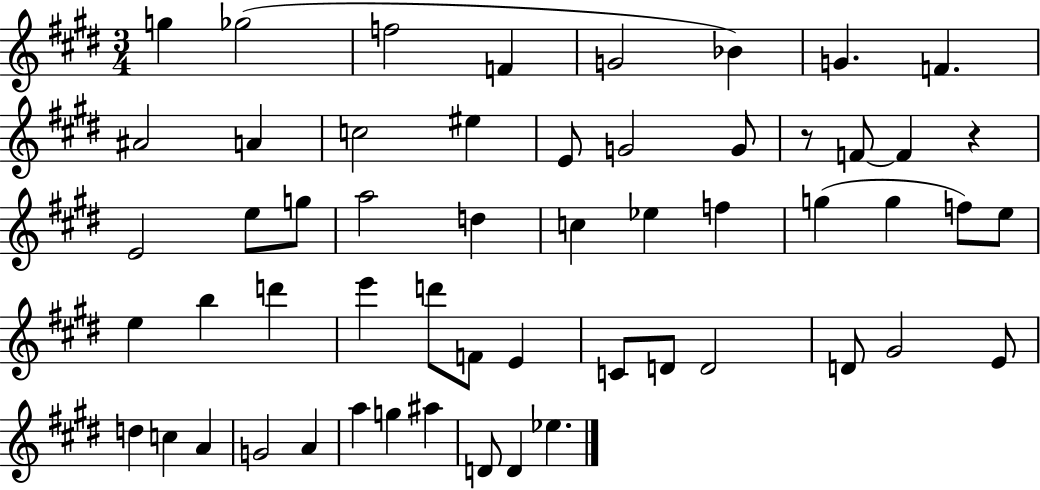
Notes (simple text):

G5/q Gb5/h F5/h F4/q G4/h Bb4/q G4/q. F4/q. A#4/h A4/q C5/h E#5/q E4/e G4/h G4/e R/e F4/e F4/q R/q E4/h E5/e G5/e A5/h D5/q C5/q Eb5/q F5/q G5/q G5/q F5/e E5/e E5/q B5/q D6/q E6/q D6/e F4/e E4/q C4/e D4/e D4/h D4/e G#4/h E4/e D5/q C5/q A4/q G4/h A4/q A5/q G5/q A#5/q D4/e D4/q Eb5/q.